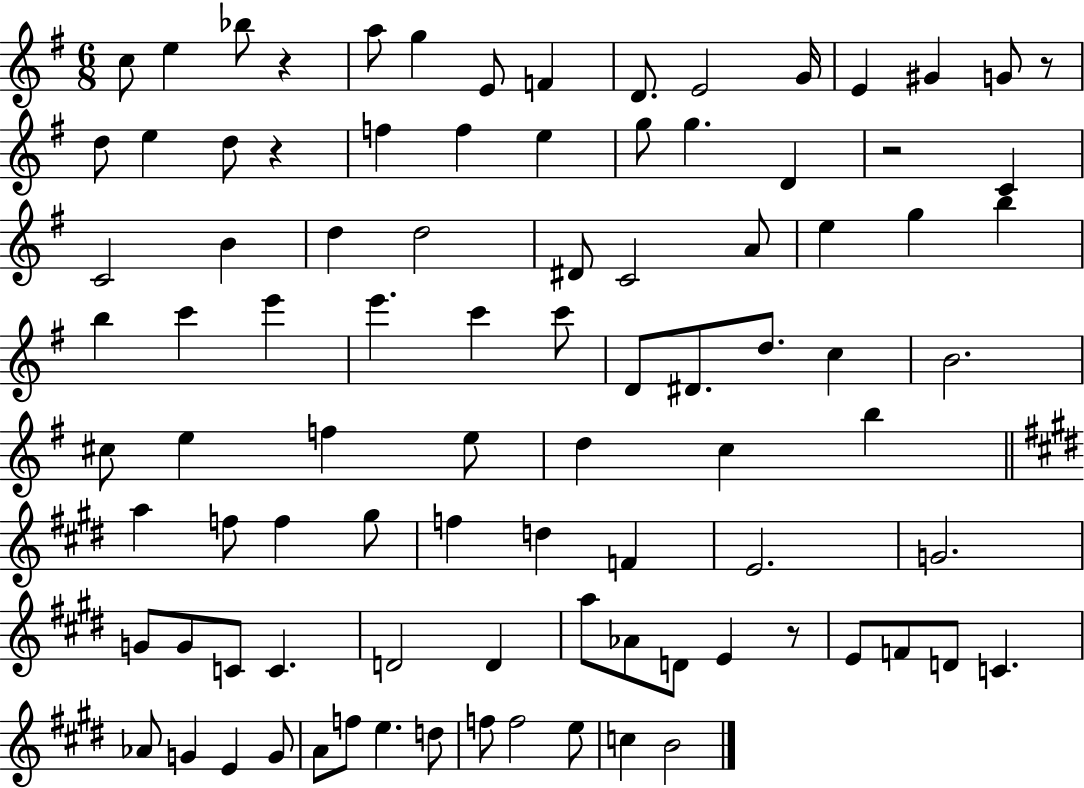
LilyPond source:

{
  \clef treble
  \numericTimeSignature
  \time 6/8
  \key g \major
  c''8 e''4 bes''8 r4 | a''8 g''4 e'8 f'4 | d'8. e'2 g'16 | e'4 gis'4 g'8 r8 | \break d''8 e''4 d''8 r4 | f''4 f''4 e''4 | g''8 g''4. d'4 | r2 c'4 | \break c'2 b'4 | d''4 d''2 | dis'8 c'2 a'8 | e''4 g''4 b''4 | \break b''4 c'''4 e'''4 | e'''4. c'''4 c'''8 | d'8 dis'8. d''8. c''4 | b'2. | \break cis''8 e''4 f''4 e''8 | d''4 c''4 b''4 | \bar "||" \break \key e \major a''4 f''8 f''4 gis''8 | f''4 d''4 f'4 | e'2. | g'2. | \break g'8 g'8 c'8 c'4. | d'2 d'4 | a''8 aes'8 d'8 e'4 r8 | e'8 f'8 d'8 c'4. | \break aes'8 g'4 e'4 g'8 | a'8 f''8 e''4. d''8 | f''8 f''2 e''8 | c''4 b'2 | \break \bar "|."
}